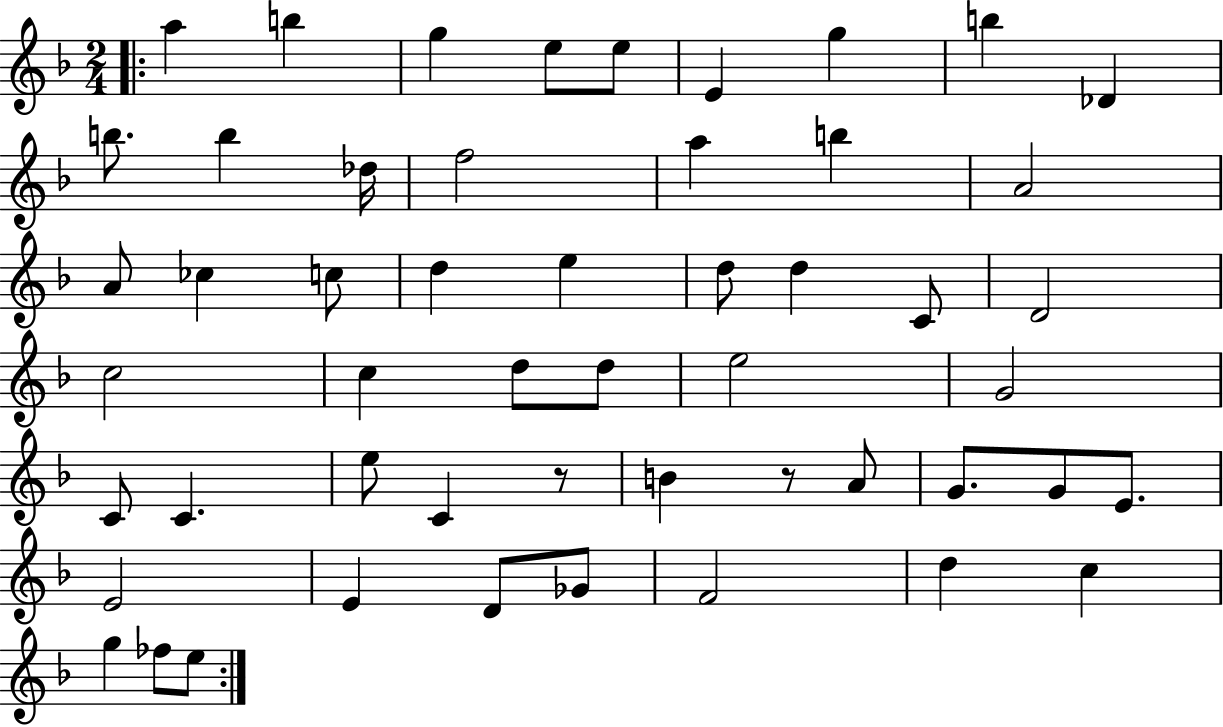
{
  \clef treble
  \numericTimeSignature
  \time 2/4
  \key f \major
  \repeat volta 2 { \bar ".|:" a''4 b''4 | g''4 e''8 e''8 | e'4 g''4 | b''4 des'4 | \break b''8. b''4 des''16 | f''2 | a''4 b''4 | a'2 | \break a'8 ces''4 c''8 | d''4 e''4 | d''8 d''4 c'8 | d'2 | \break c''2 | c''4 d''8 d''8 | e''2 | g'2 | \break c'8 c'4. | e''8 c'4 r8 | b'4 r8 a'8 | g'8. g'8 e'8. | \break e'2 | e'4 d'8 ges'8 | f'2 | d''4 c''4 | \break g''4 fes''8 e''8 | }
}